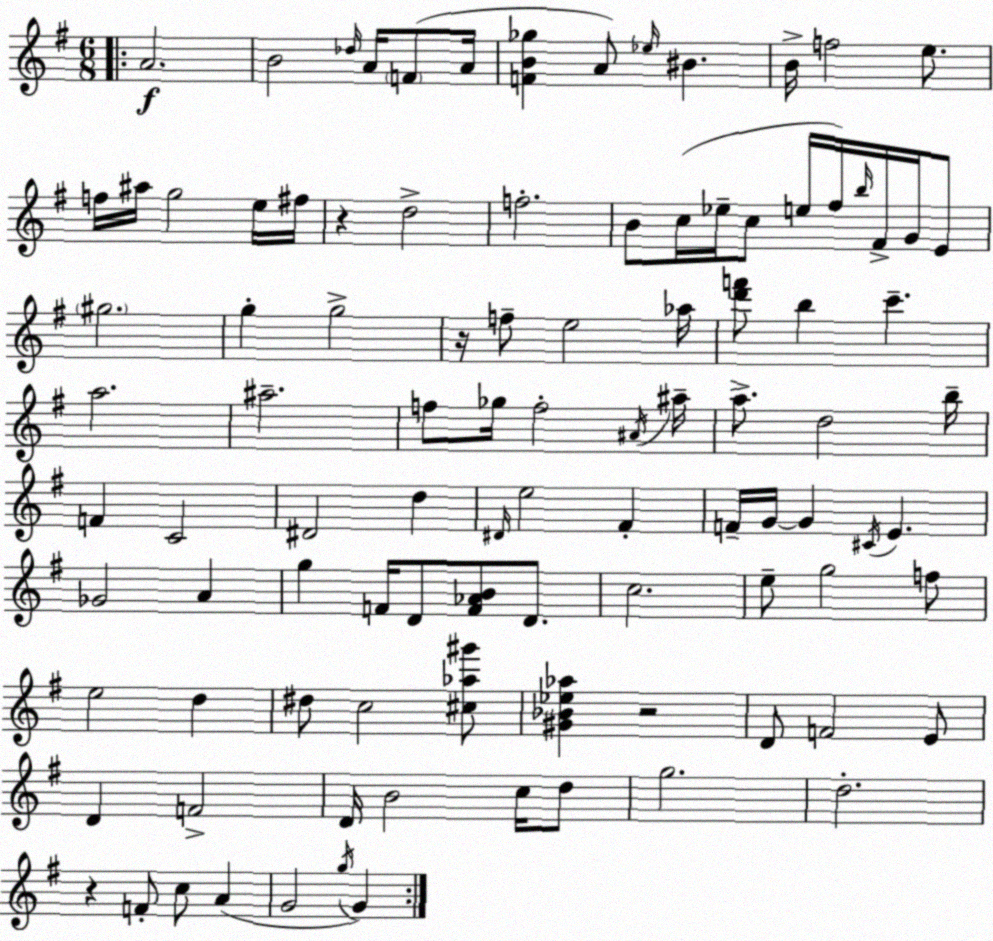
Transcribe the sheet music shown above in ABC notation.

X:1
T:
M:6/8
L:1/8
K:Em
|: !f!A6 | B4 {_d/2} A/2 (=F A/2 | [=FB_g]2 A) {_e/2} ^B3 | !accent!B/2 =f4 e3/2 |
=f/2 ^a/2 g4 e/2 ^f/2 | z2 !accent!d4 | .=f6 | B (c/2 !tenuto!_e/2 c =e/2 f/2) {b/2} !accent!F/2 G/2 =E |
^g6 | .g2 !accent!g4 | z/2 !tenuto!=f e4 _a/2 | [d'=f'] b2 !tenuto!c'3 |
a6 | !tenuto!^a6 | =f _g/2 .=f4 {/^A/2} !tenuto!^a/2 | !accent!a3/2 d4 !tenuto!b/2 |
=F2 C4 | ^D4 =d2 | {^D/2} e4 .F2 | !tenuto!=F/2 G/2- G2 {/^C/2} E3 |
_G4 A2 | g2 =F/2 D [=F_AB] D3/2 | c6 | !tenuto!e g4 =f |
e4 d2 | ^d c4 [^c_a^g'] | [^G_B_e_a]2 z4 | D =F4 E |
D2 !accent!=F4 | D/2 B4 c/2 d | g6 | .d6 |
z2 .=F c (A2 | G4 {/g/2} G2) :|